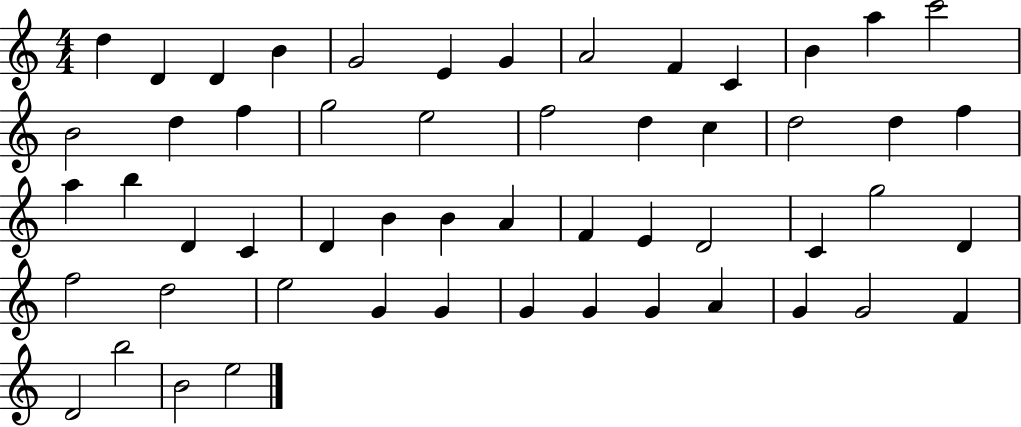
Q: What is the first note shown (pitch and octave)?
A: D5